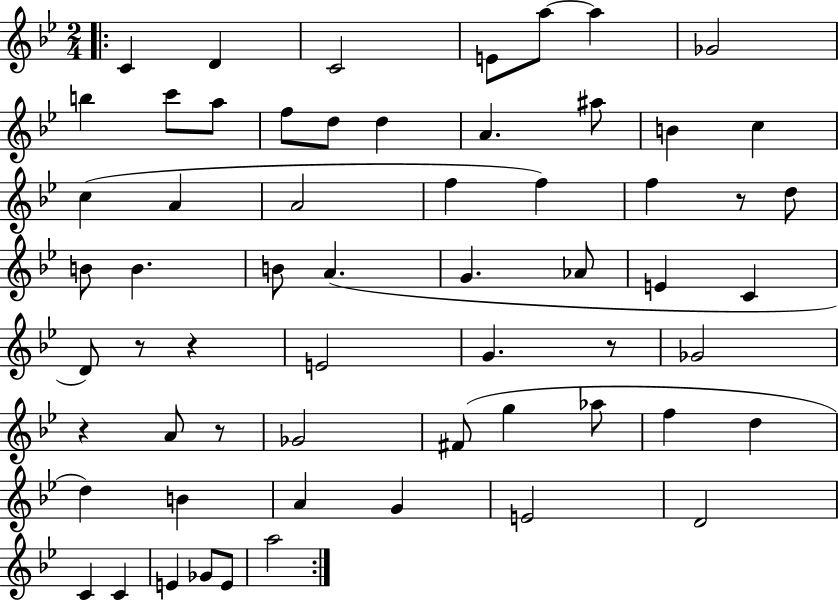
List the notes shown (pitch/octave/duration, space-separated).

C4/q D4/q C4/h E4/e A5/e A5/q Gb4/h B5/q C6/e A5/e F5/e D5/e D5/q A4/q. A#5/e B4/q C5/q C5/q A4/q A4/h F5/q F5/q F5/q R/e D5/e B4/e B4/q. B4/e A4/q. G4/q. Ab4/e E4/q C4/q D4/e R/e R/q E4/h G4/q. R/e Gb4/h R/q A4/e R/e Gb4/h F#4/e G5/q Ab5/e F5/q D5/q D5/q B4/q A4/q G4/q E4/h D4/h C4/q C4/q E4/q Gb4/e E4/e A5/h